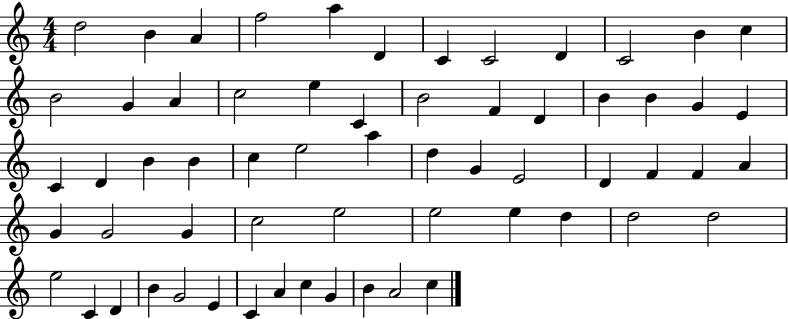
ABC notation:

X:1
T:
M:4/4
L:1/8
K:C
d4 B2 A2 | f4 a2 D2 | C2 C4 D2 | C4 B2 c2 |
B4 G2 A2 | c4 e2 C2 | B4 F2 D2 | B2 B2 G2 E2 |
C2 D2 B2 B2 | c2 e4 a2 | d2 G2 E4 | D2 F2 F2 A2 |
G2 G4 G2 | c4 e4 | e4 e2 d2 | d4 d4 |
e4 C2 D2 | B2 G4 E2 | C2 A2 c2 G2 | B2 A4 c2 |]